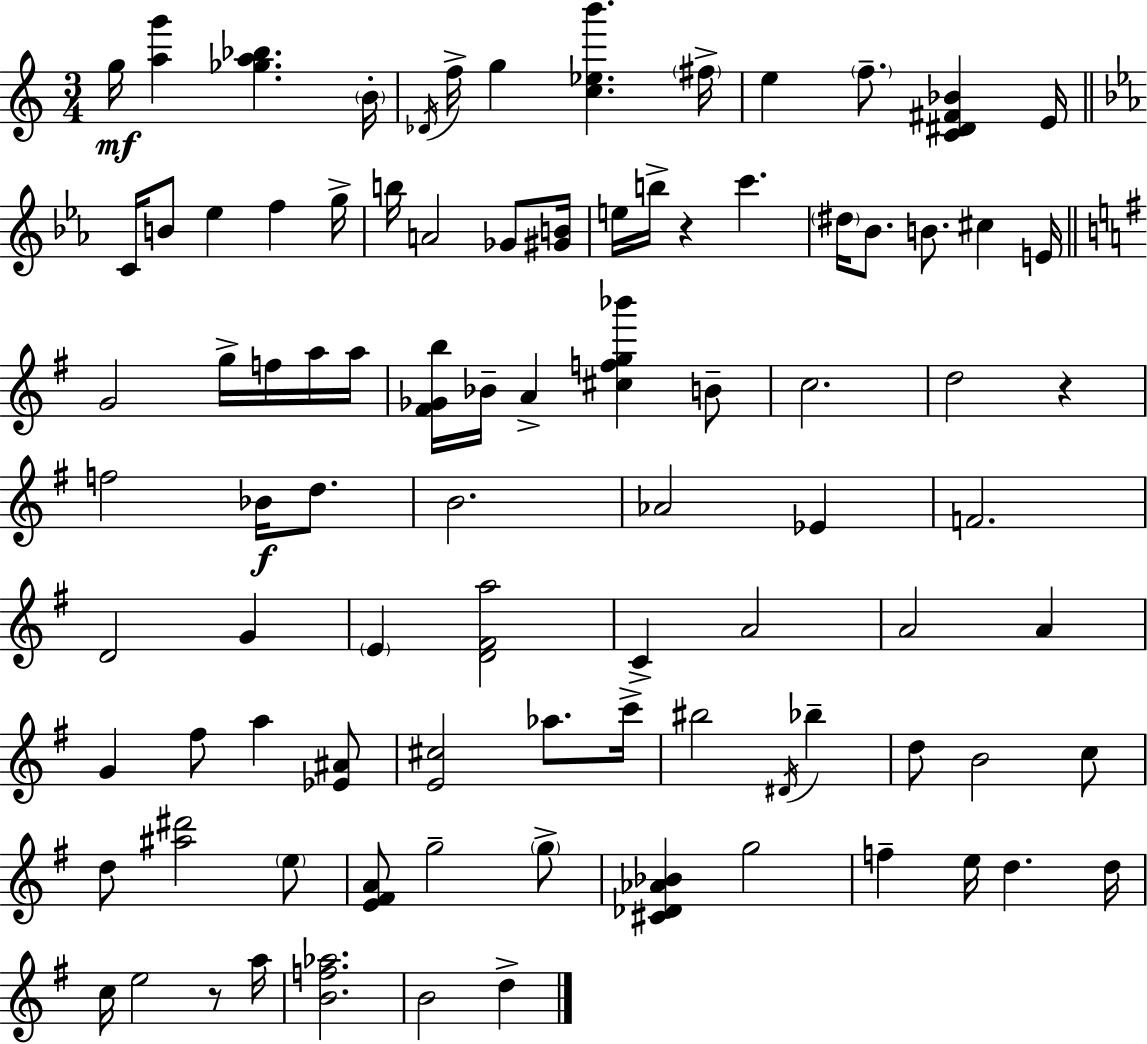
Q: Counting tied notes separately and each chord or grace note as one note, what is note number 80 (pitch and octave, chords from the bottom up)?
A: E5